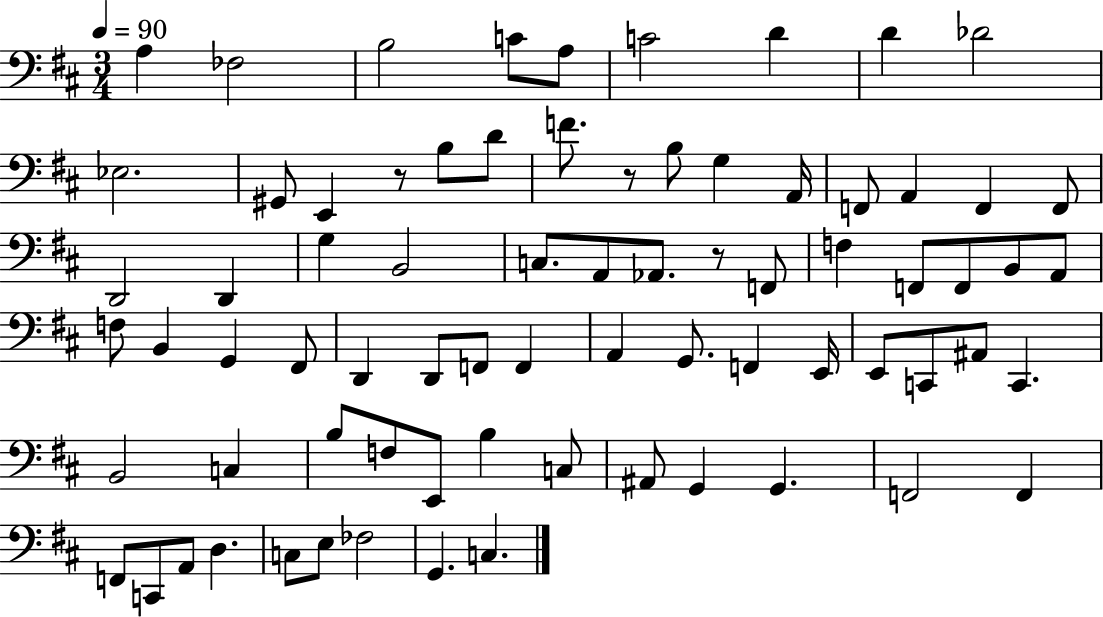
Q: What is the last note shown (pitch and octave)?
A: C3